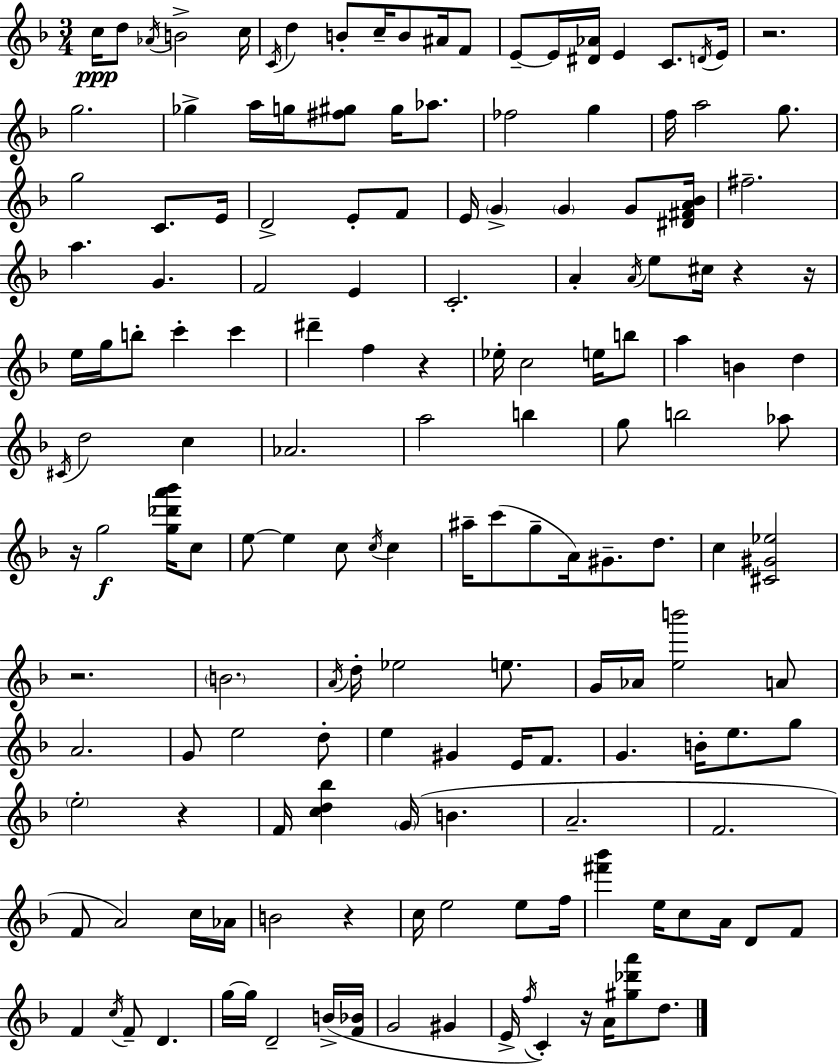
X:1
T:
M:3/4
L:1/8
K:F
!ppp!c/2 d {/_A/2} !accent!=B4 c/2 | {/C/2} d2 .=B !tenuto!c/2 =B ^A/2 F | !tenuto!E- E/2 [^D_A]/2 E2 C3/2 {/=D/2} E/2 | z6 |
g6 | !accent!_g2 a/2 =g/2 [^f^g] ^g/2 _a3/2 | _f4 g2 | f/2 a4 g3/2 |
g4 C3/2 E/2 | !accent!D4 .E F | E/2 !accent!G2 G2 G [^D^FAB]/2 | !tenuto!^f6 |
a3 G3 | F4 E2 | .C6 | .A2 {/A/2} e ^c/2 z2 z/2 |
e/2 g/2 .=b .c'2 c'2 | !tenuto!^d'2 f2 z2 | ._e/2 c4 =e/2 =b | a2 =B2 d2 |
{/^C/2} d4 =c2 | _A6 | a4 =b2 | g =b4 _a |
z/2 !f!g4 [g_d'a'b']/2 c | e- e2 c {/c/2} c2 | !tenuto!^a/2 (c' !tenuto!g =A/2) !tenuto!^G3/2 d3/2 | c2 [^C^G_e]4 |
z6 | =B6 | {/A/2} .d/2 _e4 =e3/2 | G/2 _A/2 [e=b']4 =A |
A6 | G e4 .d | e2 ^G2 E/2 F3/2 | G3 .=B/2 e3/2 g |
.e4 z2 | F/2 [cdb]2 (G/2 =B3 | !tenuto!A6 | F6 |
F A4) c/2 _A/2 | =B4 z2 | c/2 e4 e f/2 | [^f'b']2 e/2 c A/2 D =F |
F2 {/c/2} !tenuto!F D3 | g/2- g/2 !tenuto!D4 (!accent!=B/2 [F_B]/2 | G4 ^G2 | !accent!E/2 {/f/2} .C2) z/2 A/2 [^g_d'a'] =d3/2 |]